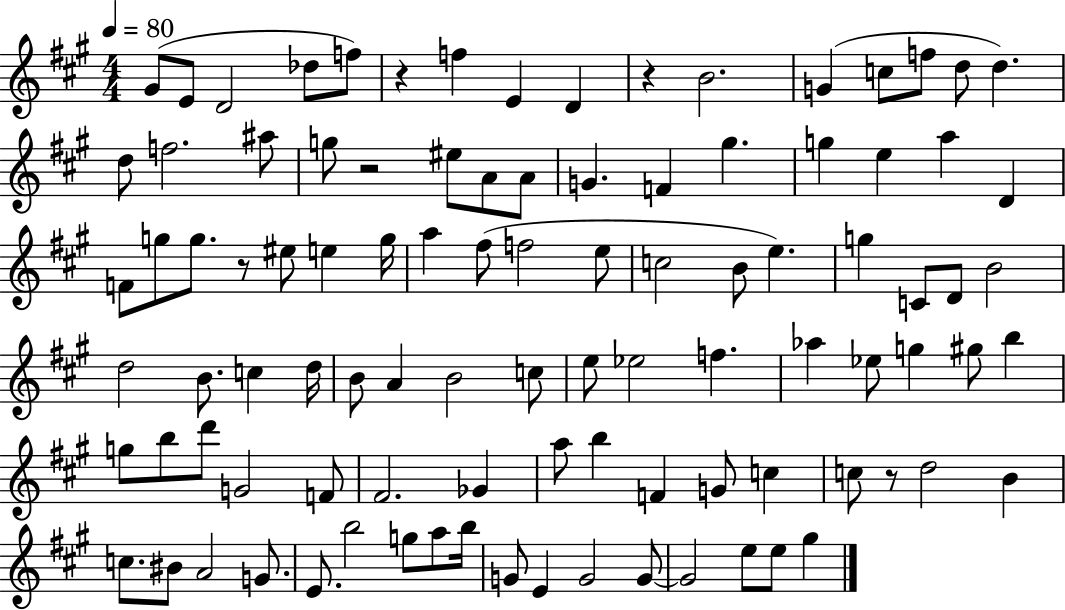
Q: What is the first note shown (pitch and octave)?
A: G#4